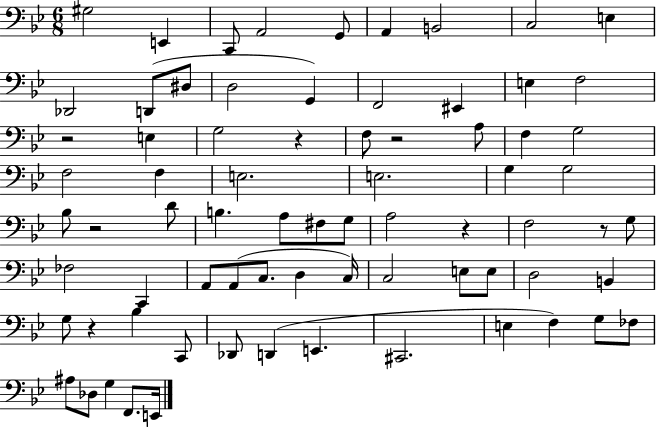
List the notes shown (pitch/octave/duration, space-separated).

G#3/h E2/q C2/e A2/h G2/e A2/q B2/h C3/h E3/q Db2/h D2/e D#3/e D3/h G2/q F2/h E#2/q E3/q F3/h R/h E3/q G3/h R/q F3/e R/h A3/e F3/q G3/h F3/h F3/q E3/h. E3/h. G3/q G3/h Bb3/e R/h D4/e B3/q. A3/e F#3/e G3/e A3/h R/q F3/h R/e G3/e Fb3/h C2/q A2/e A2/e C3/e. D3/q C3/s C3/h E3/e E3/e D3/h B2/q G3/e R/q Bb3/q C2/e Db2/e D2/q E2/q. C#2/h. E3/q F3/q G3/e Fb3/e A#3/e Db3/e G3/q F2/e. E2/s